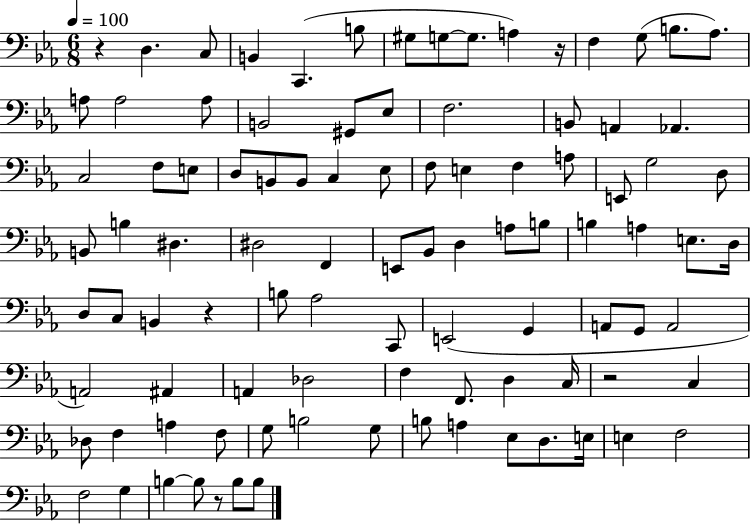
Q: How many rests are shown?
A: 5